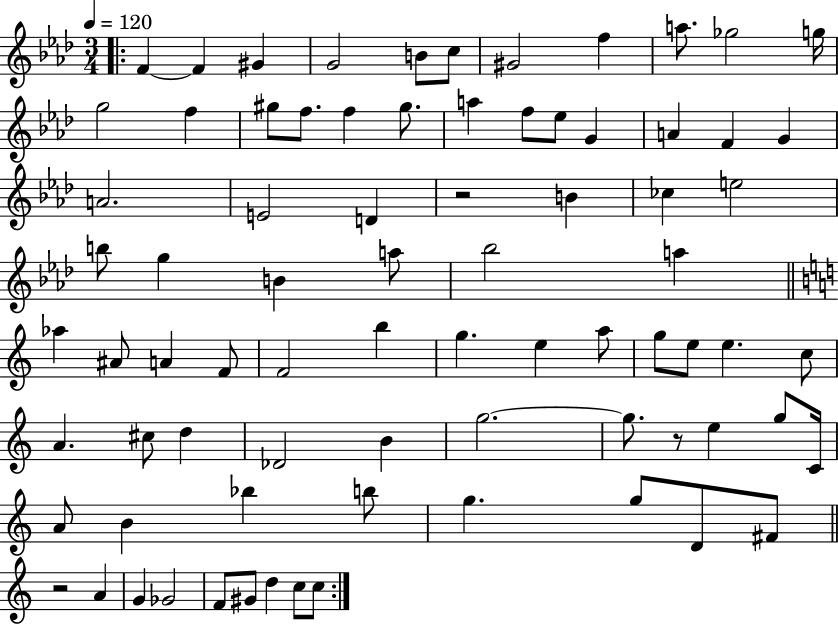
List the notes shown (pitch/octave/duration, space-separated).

F4/q F4/q G#4/q G4/h B4/e C5/e G#4/h F5/q A5/e. Gb5/h G5/s G5/h F5/q G#5/e F5/e. F5/q G#5/e. A5/q F5/e Eb5/e G4/q A4/q F4/q G4/q A4/h. E4/h D4/q R/h B4/q Cb5/q E5/h B5/e G5/q B4/q A5/e Bb5/h A5/q Ab5/q A#4/e A4/q F4/e F4/h B5/q G5/q. E5/q A5/e G5/e E5/e E5/q. C5/e A4/q. C#5/e D5/q Db4/h B4/q G5/h. G5/e. R/e E5/q G5/e C4/s A4/e B4/q Bb5/q B5/e G5/q. G5/e D4/e F#4/e R/h A4/q G4/q Gb4/h F4/e G#4/e D5/q C5/e C5/e